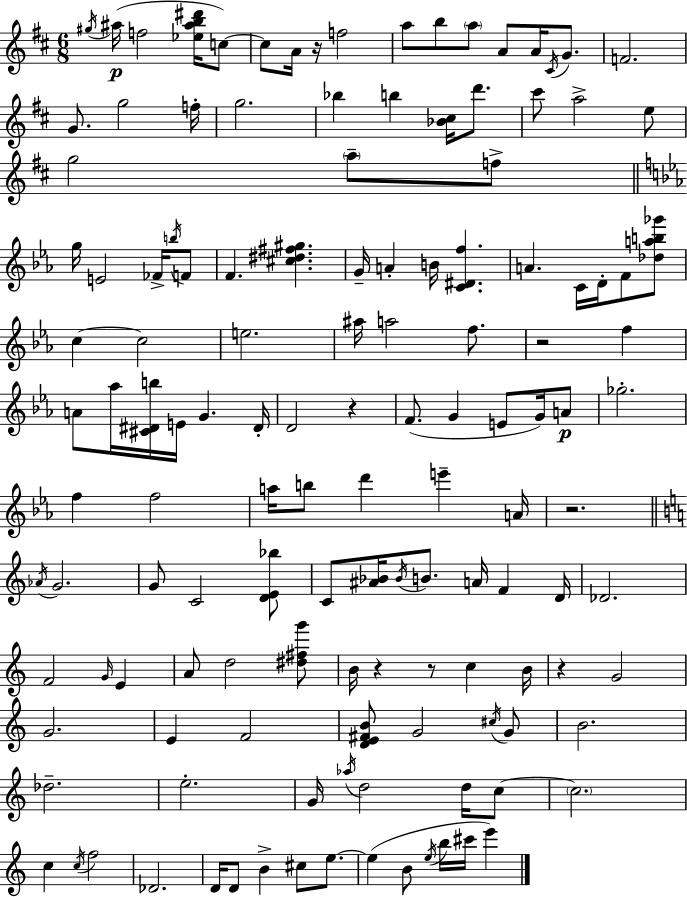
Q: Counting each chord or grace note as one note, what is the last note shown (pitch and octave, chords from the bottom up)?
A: E6